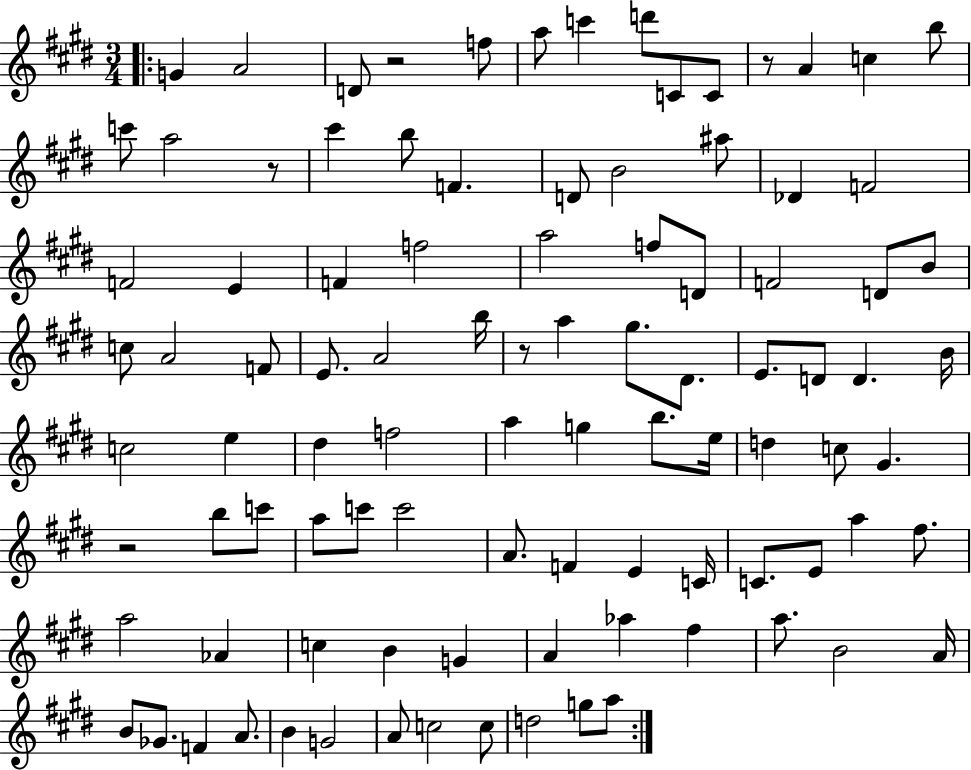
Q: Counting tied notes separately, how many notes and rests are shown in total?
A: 97